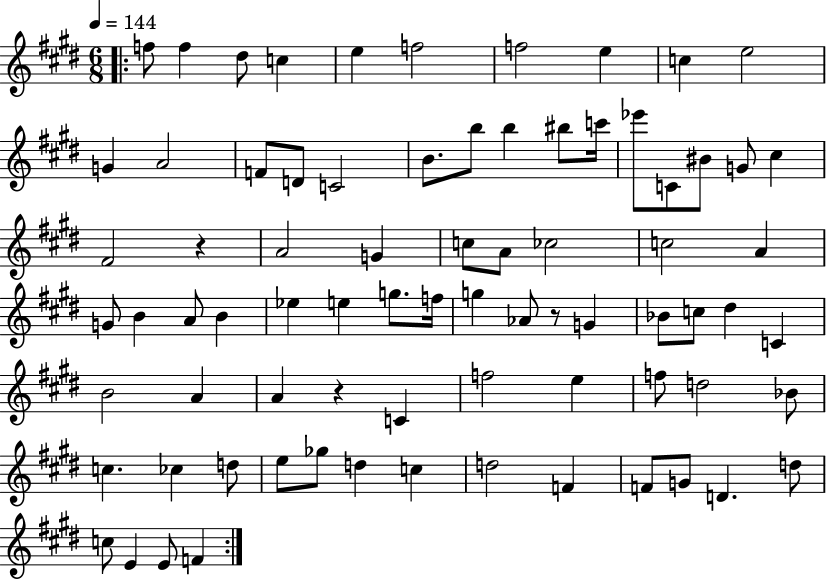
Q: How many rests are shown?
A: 3